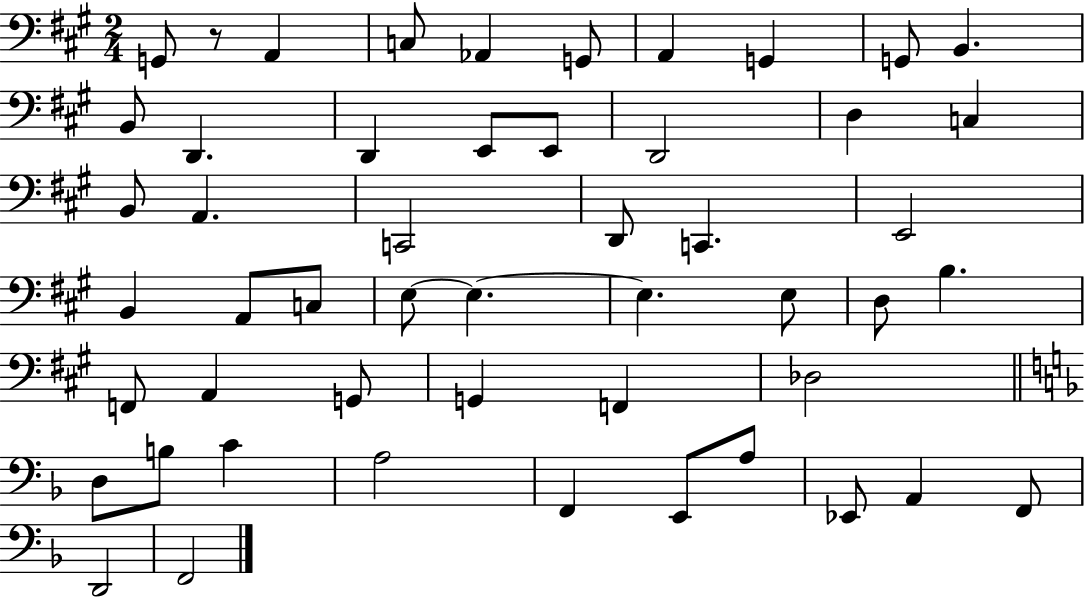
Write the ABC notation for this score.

X:1
T:
M:2/4
L:1/8
K:A clef=bass
=G,, z A,,2 | =C, _A,,2 =G,, | A,,2 =G,,2 | =G,, B,,3 |
B,, D,,3 | D,,2 E,, E,, | D,,4 | D,2 =C,2 |
B,, A,,3 | =C,,4 | D,, =C,,3 | E,,4 |
B,,2 A,, =C, | E,- E,3- | E,3 E, | D, B,3 |
=F,, A,,2 =G,, | =G,,2 =F,,2 | _D,4 ||
K:F clef=bass
D, =B, C2 | A,4 | F,,2 E,, A, | _E,, A,,2 F,, |
D,,4 | F,,4 |]